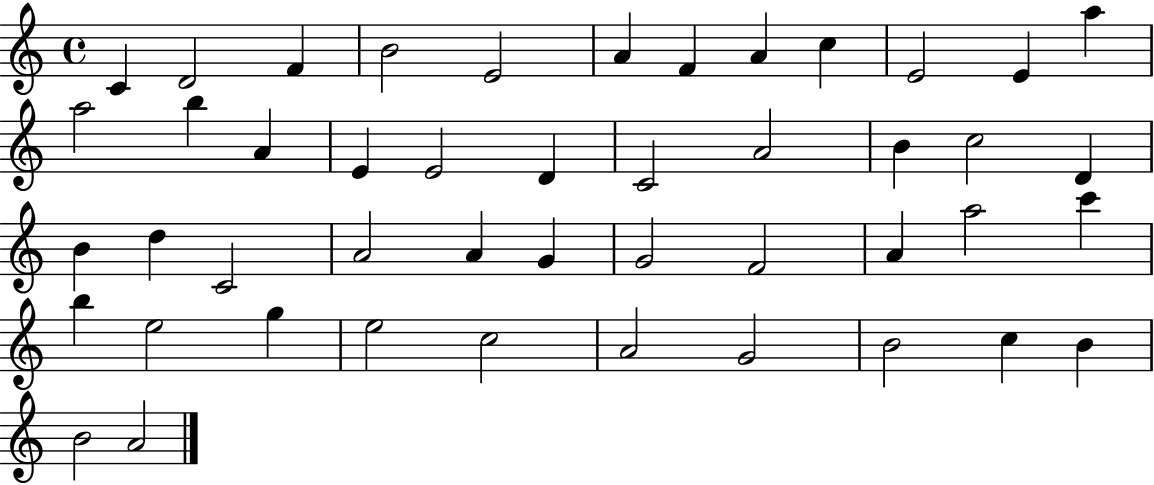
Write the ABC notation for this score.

X:1
T:
M:C
L:1/8
K:C
C2 D4 F2 | B4 E4 | A2 F2 A2 c2 | E4 E2 a2 |
a4 b2 A2 | E2 E4 D2 | C4 A4 | B2 c4 D2 |
B2 d2 C4 | A4 A2 G2 | G4 F4 | A2 a4 c'2 |
b2 e4 g2 | e4 c4 | A4 G4 | B4 c2 B2 |
B4 A4 |]